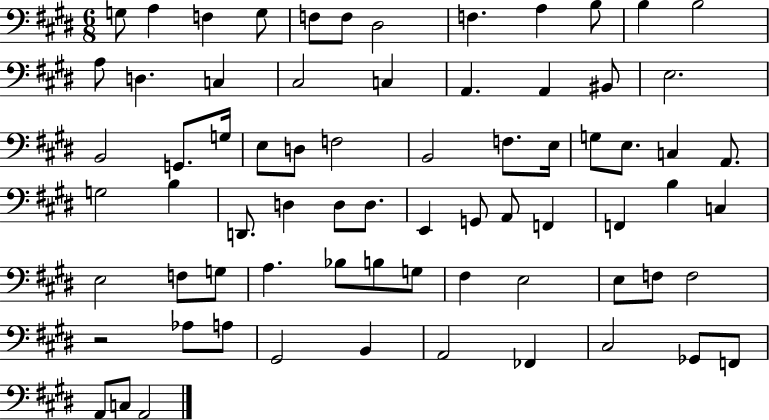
G3/e A3/q F3/q G3/e F3/e F3/e D#3/h F3/q. A3/q B3/e B3/q B3/h A3/e D3/q. C3/q C#3/h C3/q A2/q. A2/q B#2/e E3/h. B2/h G2/e. G3/s E3/e D3/e F3/h B2/h F3/e. E3/s G3/e E3/e. C3/q A2/e. G3/h B3/q D2/e. D3/q D3/e D3/e. E2/q G2/e A2/e F2/q F2/q B3/q C3/q E3/h F3/e G3/e A3/q. Bb3/e B3/e G3/e F#3/q E3/h E3/e F3/e F3/h R/h Ab3/e A3/e G#2/h B2/q A2/h Fb2/q C#3/h Gb2/e F2/e A2/e C3/e A2/h